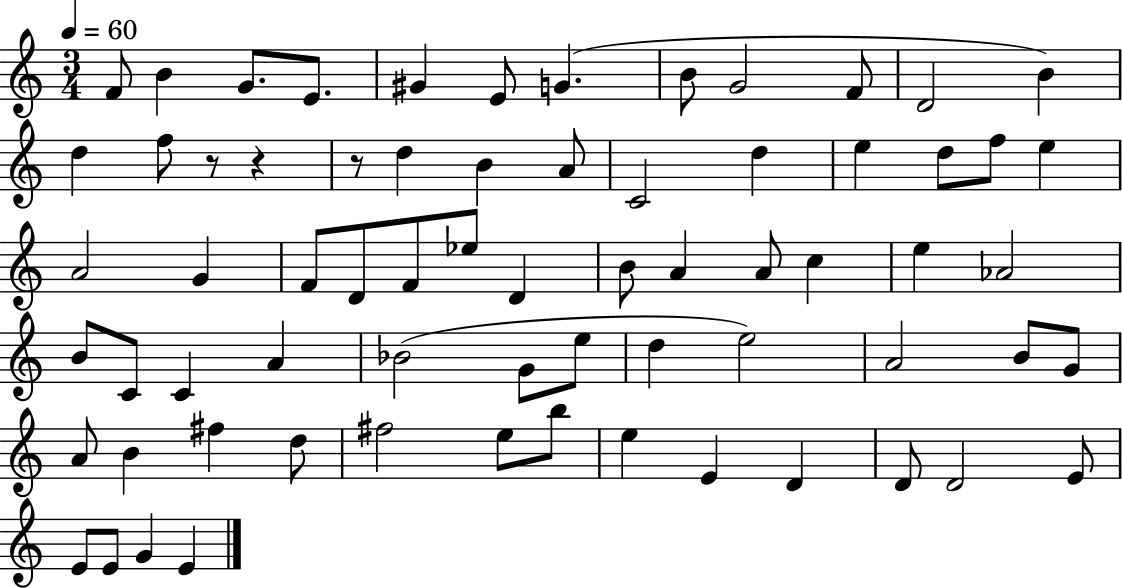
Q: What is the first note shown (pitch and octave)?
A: F4